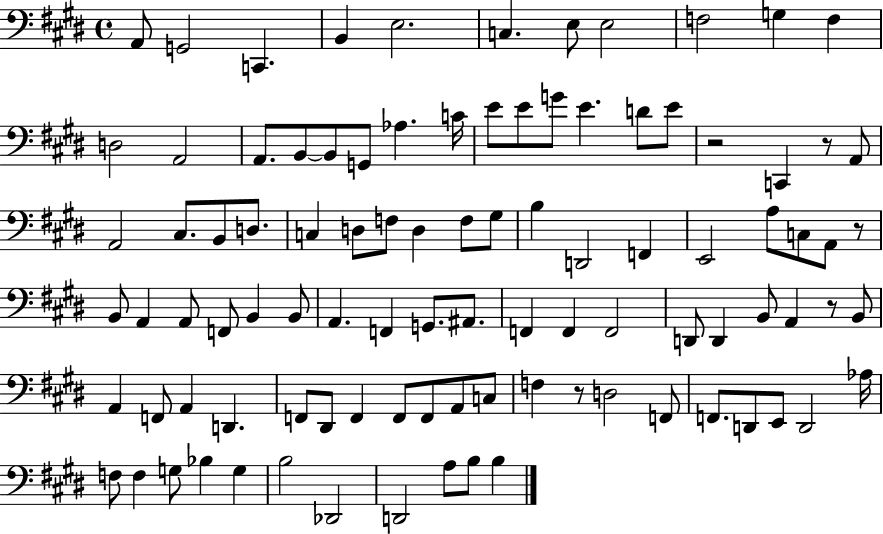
A2/e G2/h C2/q. B2/q E3/h. C3/q. E3/e E3/h F3/h G3/q F3/q D3/h A2/h A2/e. B2/e B2/e G2/e Ab3/q. C4/s E4/e E4/e G4/e E4/q. D4/e E4/e R/h C2/q R/e A2/e A2/h C#3/e. B2/e D3/e. C3/q D3/e F3/e D3/q F3/e G#3/e B3/q D2/h F2/q E2/h A3/e C3/e A2/e R/e B2/e A2/q A2/e F2/e B2/q B2/e A2/q. F2/q G2/e. A#2/e. F2/q F2/q F2/h D2/e D2/q B2/e A2/q R/e B2/e A2/q F2/e A2/q D2/q. F2/e D#2/e F2/q F2/e F2/e A2/e C3/e F3/q R/e D3/h F2/e F2/e. D2/e E2/e D2/h Ab3/s F3/e F3/q G3/e Bb3/q G3/q B3/h Db2/h D2/h A3/e B3/e B3/q